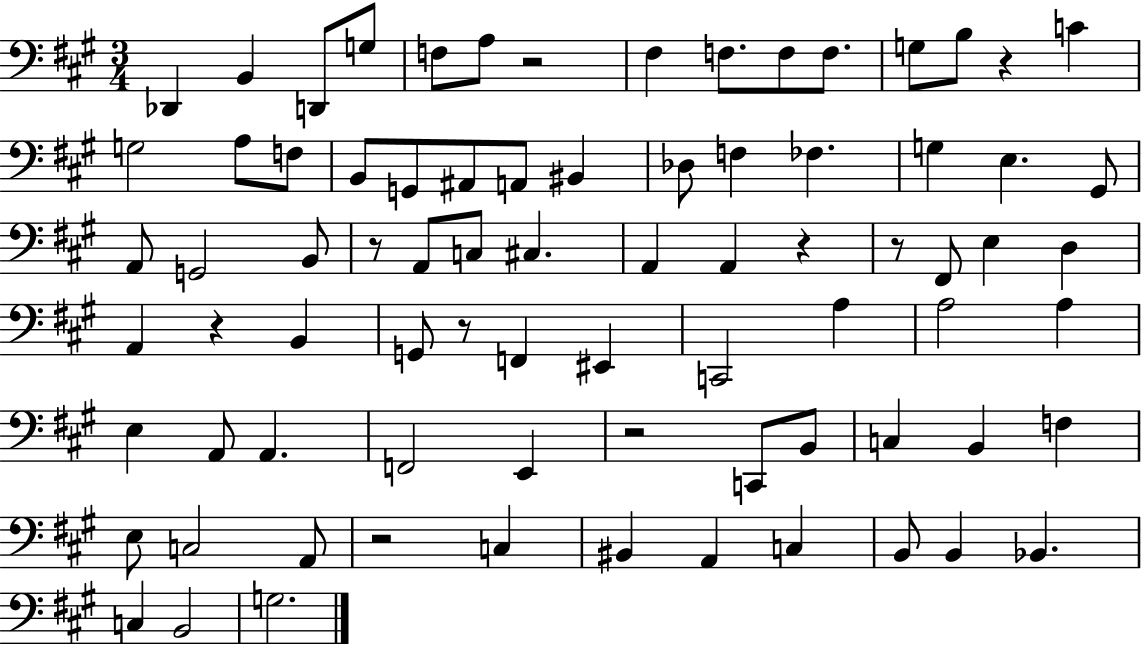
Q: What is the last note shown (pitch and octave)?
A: G3